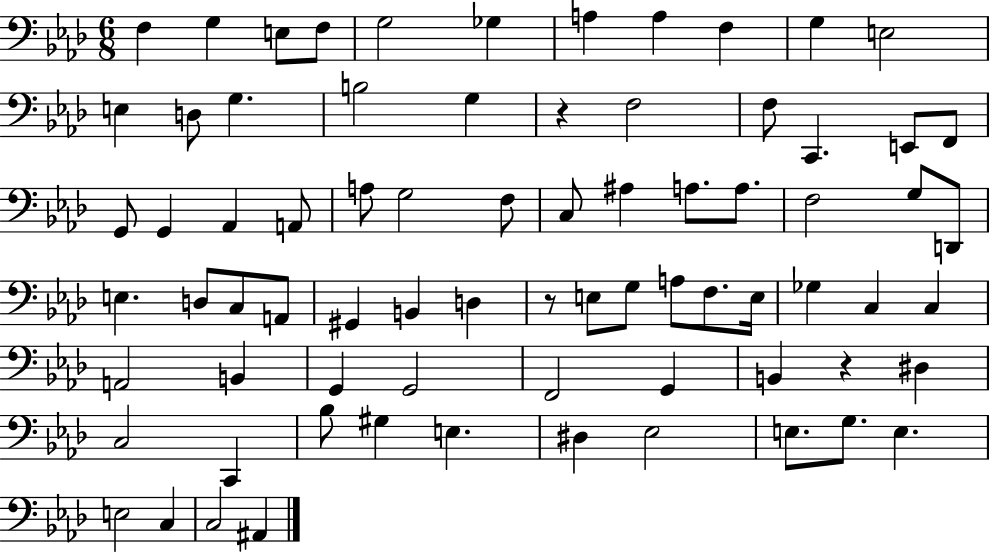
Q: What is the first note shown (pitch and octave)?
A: F3